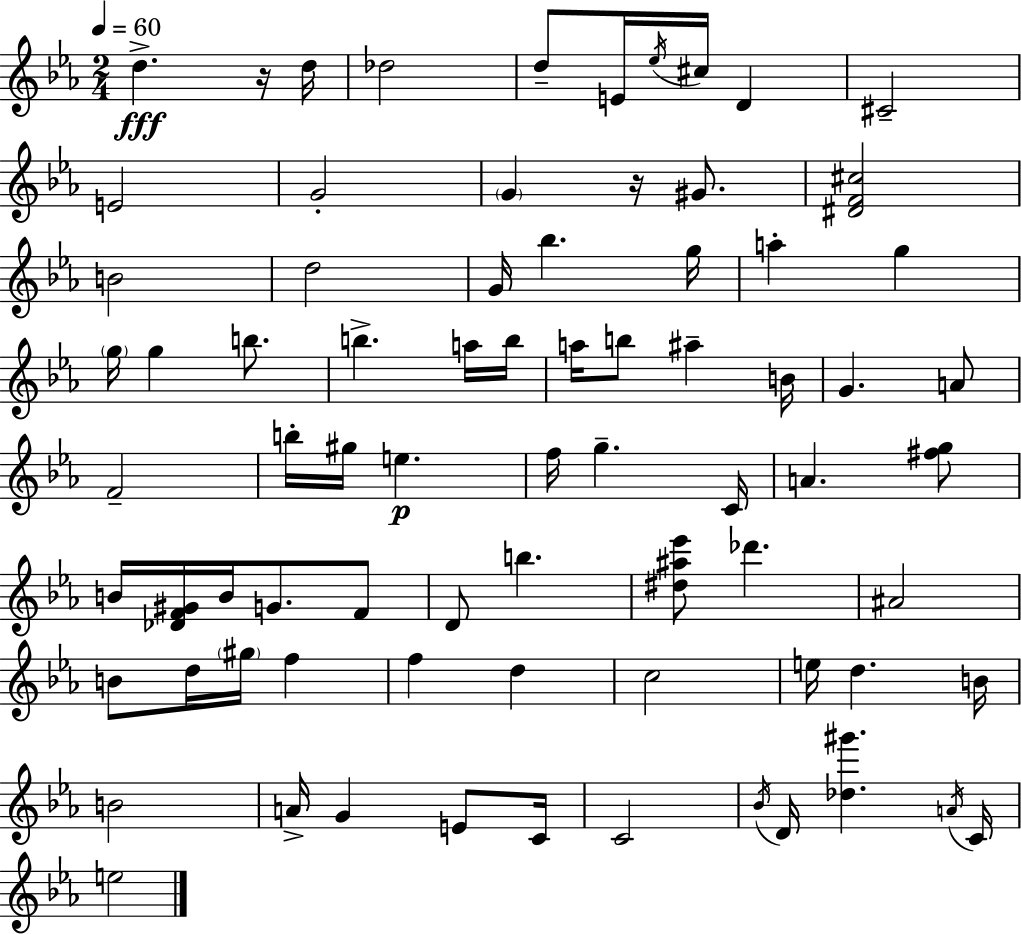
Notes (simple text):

D5/q. R/s D5/s Db5/h D5/e E4/s {Eb5/s} C#5/s D4/q C#4/h E4/h G4/h G4/q R/s G#4/e. [D#4,F4,C#5]/h B4/h D5/h G4/s Bb5/q. G5/s A5/q G5/q G5/s G5/q B5/e. B5/q. A5/s B5/s A5/s B5/e A#5/q B4/s G4/q. A4/e F4/h B5/s G#5/s E5/q. F5/s G5/q. C4/s A4/q. [F#5,G5]/e B4/s [Db4,F4,G#4]/s B4/s G4/e. F4/e D4/e B5/q. [D#5,A#5,Eb6]/e Db6/q. A#4/h B4/e D5/s G#5/s F5/q F5/q D5/q C5/h E5/s D5/q. B4/s B4/h A4/s G4/q E4/e C4/s C4/h {Bb4/s} D4/s [Db5,G#6]/q. {A4/s} C4/s E5/h